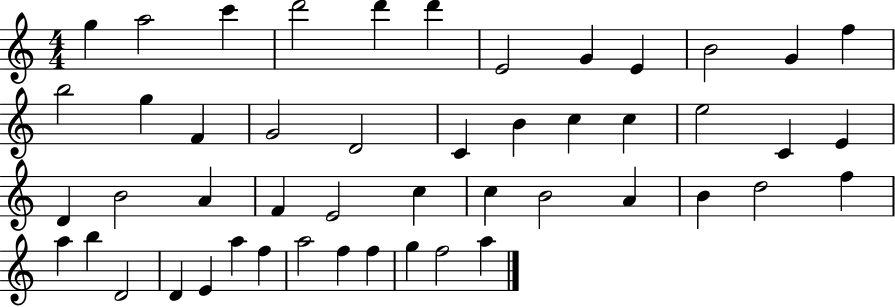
{
  \clef treble
  \numericTimeSignature
  \time 4/4
  \key c \major
  g''4 a''2 c'''4 | d'''2 d'''4 d'''4 | e'2 g'4 e'4 | b'2 g'4 f''4 | \break b''2 g''4 f'4 | g'2 d'2 | c'4 b'4 c''4 c''4 | e''2 c'4 e'4 | \break d'4 b'2 a'4 | f'4 e'2 c''4 | c''4 b'2 a'4 | b'4 d''2 f''4 | \break a''4 b''4 d'2 | d'4 e'4 a''4 f''4 | a''2 f''4 f''4 | g''4 f''2 a''4 | \break \bar "|."
}